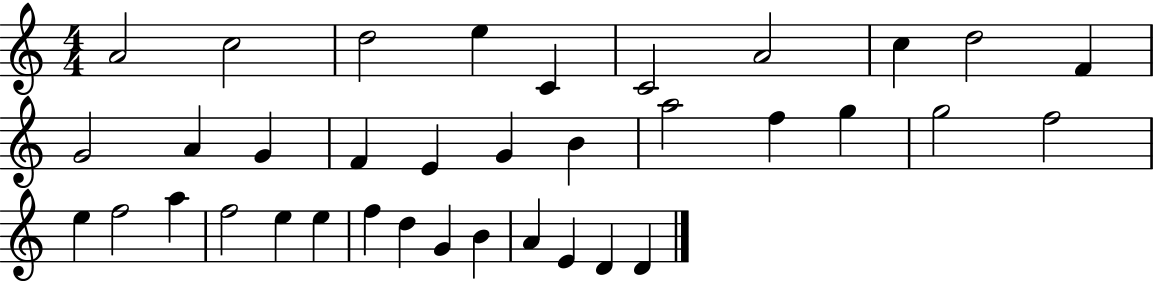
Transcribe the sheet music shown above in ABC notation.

X:1
T:
M:4/4
L:1/8
K:C
A4 c4 | d4 e2 C2 | C4 A4 | c2 d4 F2 |
G4 A2 G2 | F2 E2 G2 B2 | a4 f2 g2 | g4 f4 |
e2 f4 a2 | f4 e2 e2 | f2 d2 G2 B2 | A2 E2 D2 D2 |]